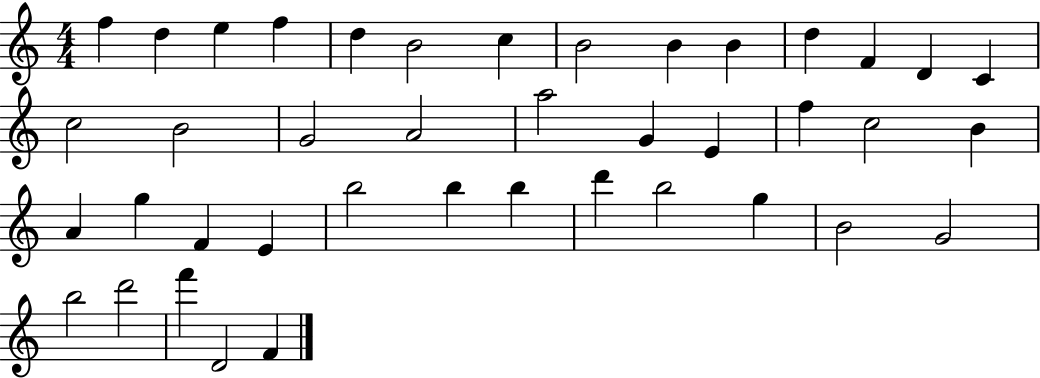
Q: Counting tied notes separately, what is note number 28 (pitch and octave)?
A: E4